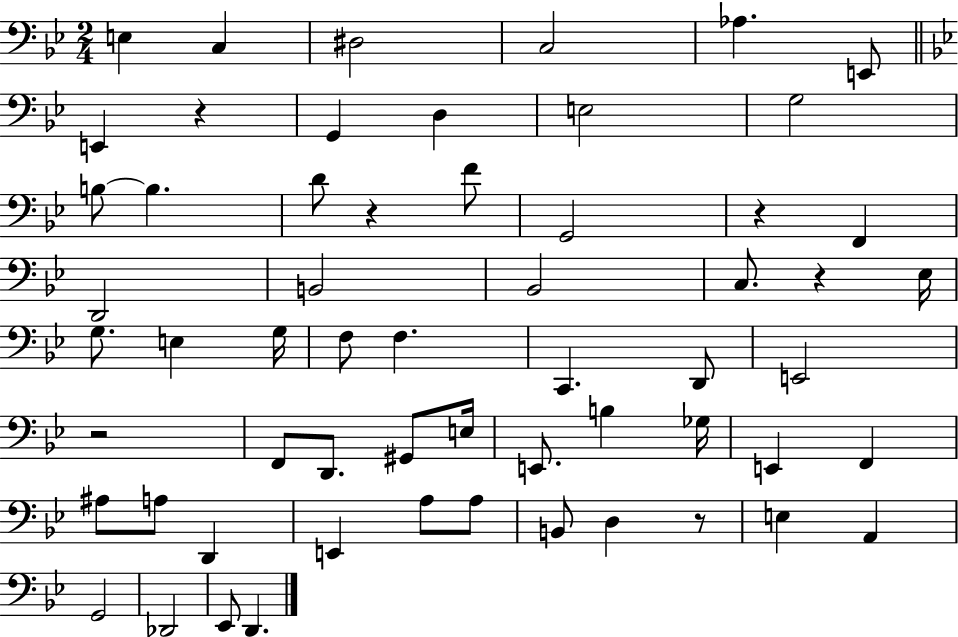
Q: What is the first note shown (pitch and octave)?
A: E3